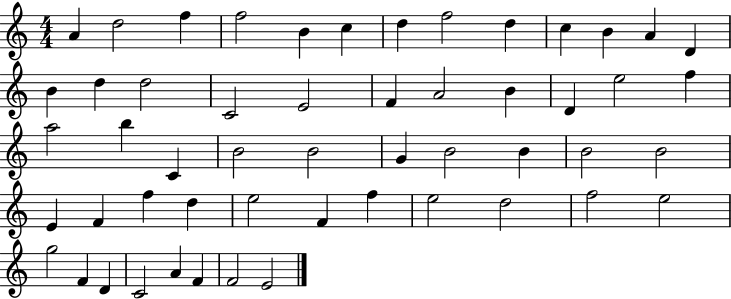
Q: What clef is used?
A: treble